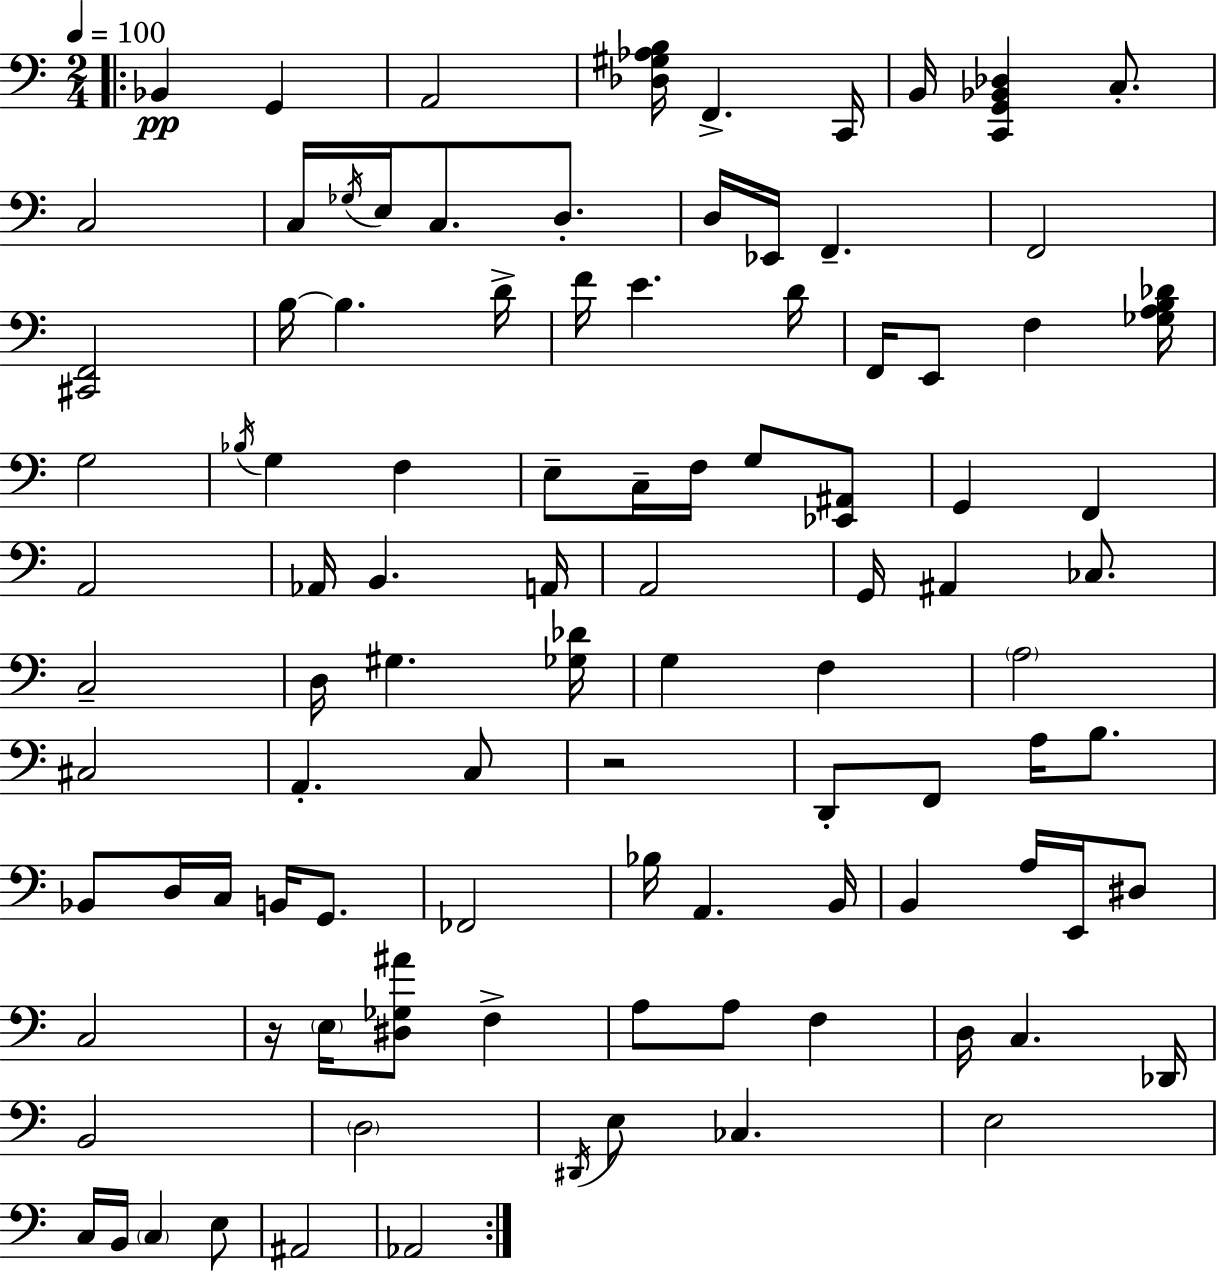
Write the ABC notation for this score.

X:1
T:
M:2/4
L:1/8
Q:1/4=100
K:C clef=bass
|: !pp!_B,,2 G,,2 | A,,4 | [_D,^G,_A,B,]/2 !accent!F,,3 C,,/2 | B,,/2 [C,,G,,_B,,_D,]2 .C,3/2 |
C,4 | C,/2 {/_G,/2} E,/2 C,3/2 .D,3/2 | D,/2 _E,,/2 !tenuto!F,,3 | F,,4 |
[^C,,F,,]4 | B,/2- B,3 !accent!D/2 | F/2 E3 D/2 | F,,/2 E,, F,2 [_G,A,B,_D]/2 |
G,4 | {/_B,/2} G,2 F,2 | !tenuto!E, !tenuto!C,/2 F,/2 G, [_E,,^A,,] | G,,2 F,,2 |
A,,4 | _A,,/2 B,,3 =A,,/2 | A,,4 | G,,/2 ^A,,2 _C,3/2 |
!tenuto!C,4 | D,/2 ^G,3 [_G,_D]/2 | G,2 F,2 | A,4 |
^C,4 | .A,,3 C, | z4 | .D,, F,, A,/2 B,3/2 |
_B,, D,/2 C,/2 =B,,/2 G,,3/2 | _F,,4 | _B,/2 A,,3 =B,,/2 | B,,2 A,/2 E,,/2 ^D, |
C,4 | z/2 E,/2 [^D,_G,^A] !accent!F,2 | A, A, F,2 | D,/2 C,3 _D,,/2 |
B,,4 | D,4 | {/^D,,/2} E, _C,3 | E,4 |
C,/2 B,,/2 C,2 E, | ^A,,4 | _A,,4 :|